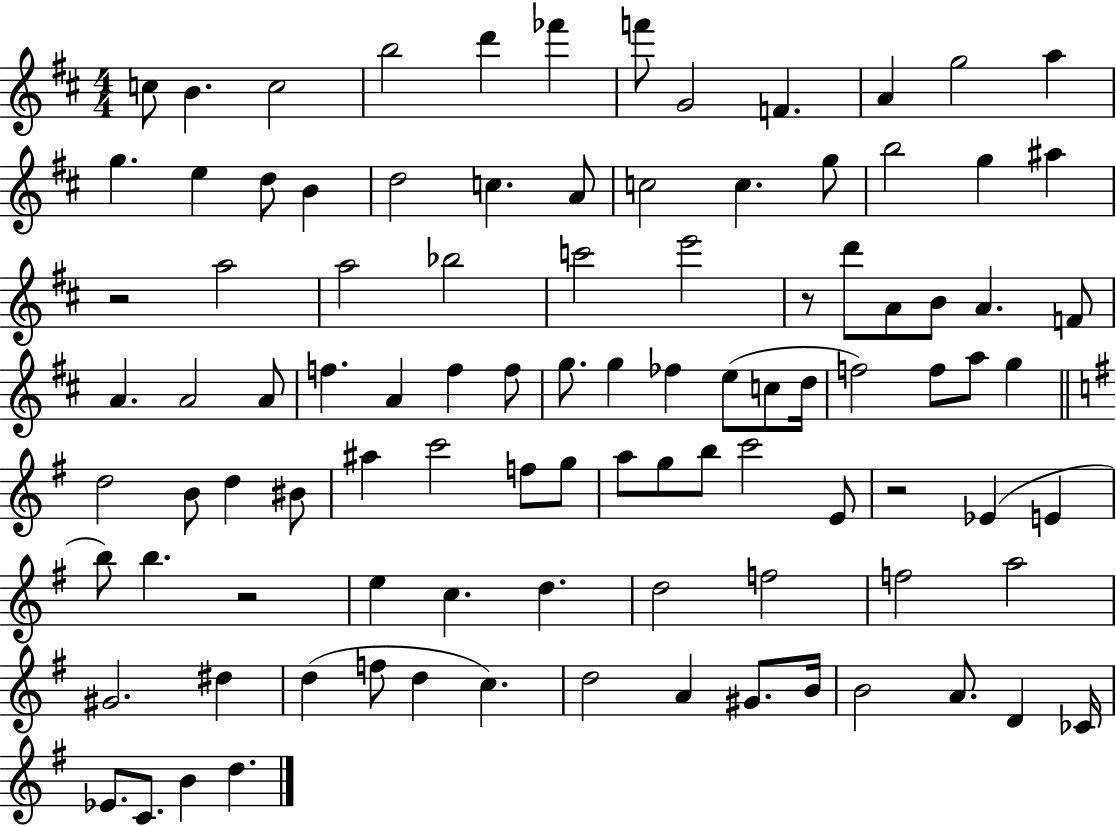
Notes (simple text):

C5/e B4/q. C5/h B5/h D6/q Fb6/q F6/e G4/h F4/q. A4/q G5/h A5/q G5/q. E5/q D5/e B4/q D5/h C5/q. A4/e C5/h C5/q. G5/e B5/h G5/q A#5/q R/h A5/h A5/h Bb5/h C6/h E6/h R/e D6/e A4/e B4/e A4/q. F4/e A4/q. A4/h A4/e F5/q. A4/q F5/q F5/e G5/e. G5/q Fb5/q E5/e C5/e D5/s F5/h F5/e A5/e G5/q D5/h B4/e D5/q B#4/e A#5/q C6/h F5/e G5/e A5/e G5/e B5/e C6/h E4/e R/h Eb4/q E4/q B5/e B5/q. R/h E5/q C5/q. D5/q. D5/h F5/h F5/h A5/h G#4/h. D#5/q D5/q F5/e D5/q C5/q. D5/h A4/q G#4/e. B4/s B4/h A4/e. D4/q Cb4/s Eb4/e. C4/e. B4/q D5/q.